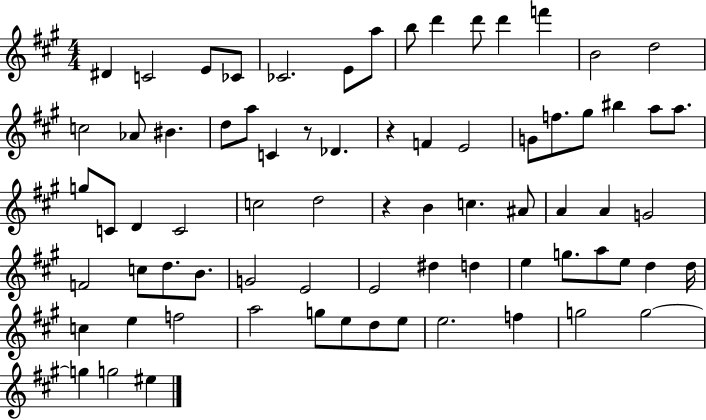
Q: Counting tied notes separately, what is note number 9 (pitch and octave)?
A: D6